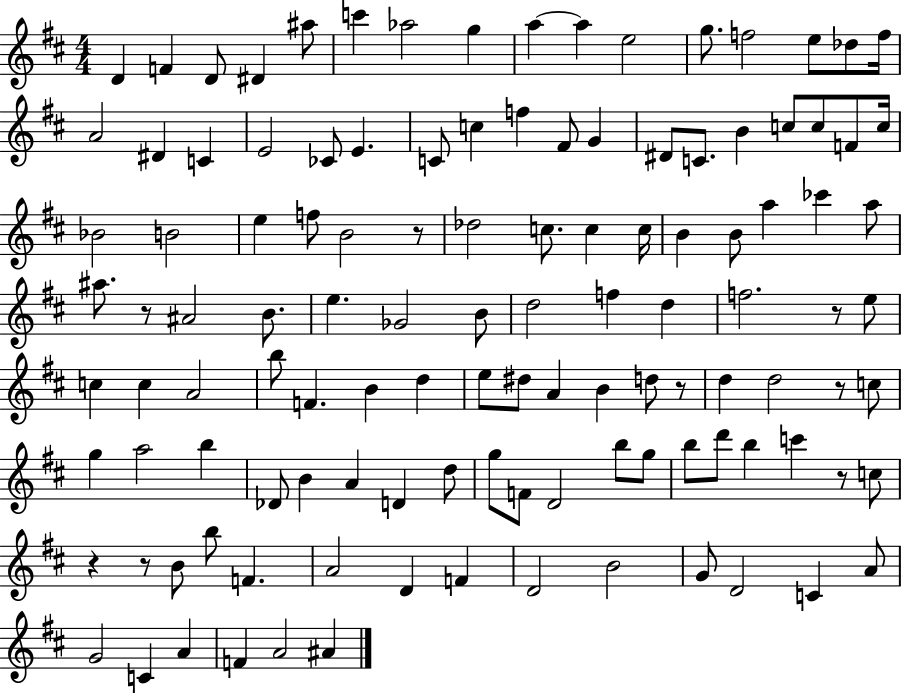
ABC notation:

X:1
T:
M:4/4
L:1/8
K:D
D2 =F2 D ^D2 ^a | =c'2 _a4 g2 | a2- a2 e4 | g3/2 =f4 e _d =f/2 |
A4 ^D2 =C2 | E4 _C E3 | =C =c2 =f2 ^F G2 | ^D =C3/2 B2 =c =c =F =c/2 |
_B4 =B4 | e2 =f B4 z | _d4 =c3/2 =c2 =c/2 | B2 B a2 _c'2 a |
^a3/2 z ^A4 B3/2 | e3 _G4 B | d4 =f2 d2 | =f6 z e |
=c2 =c2 A4 | b =F3 B2 d2 | e ^d A2 B2 =d z | d2 d4 z =c |
g2 a4 b2 | _D B2 A2 =D2 =d | g =F D4 b g | b d' b2 =c'2 z =c |
z2 z B b =F3 | A4 D2 =F2 | D4 B4 | G D4 =C2 A |
G4 =C2 A2 | =F2 A4 ^A2 |]